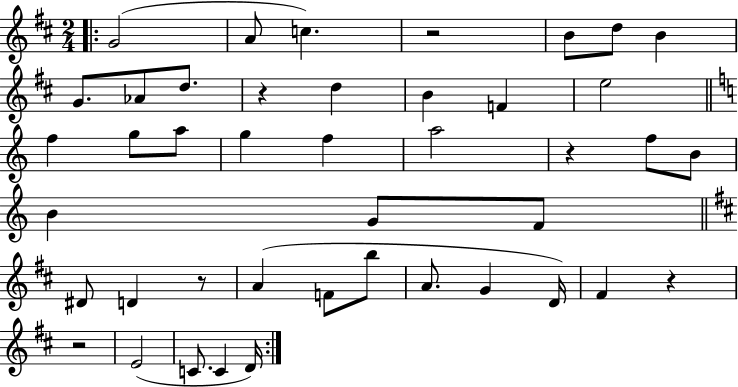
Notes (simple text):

G4/h A4/e C5/q. R/h B4/e D5/e B4/q G4/e. Ab4/e D5/e. R/q D5/q B4/q F4/q E5/h F5/q G5/e A5/e G5/q F5/q A5/h R/q F5/e B4/e B4/q G4/e F4/e D#4/e D4/q R/e A4/q F4/e B5/e A4/e. G4/q D4/s F#4/q R/q R/h E4/h C4/e. C4/q D4/s